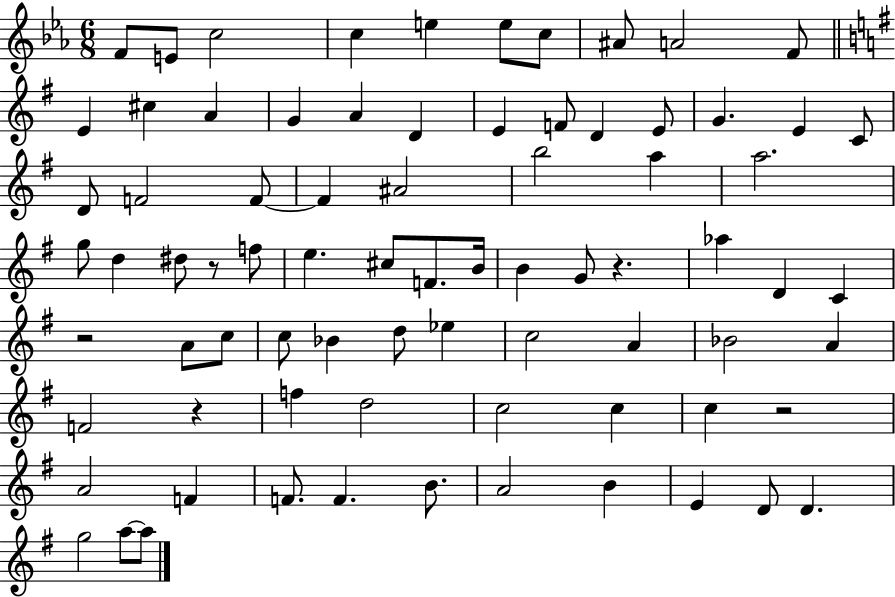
{
  \clef treble
  \numericTimeSignature
  \time 6/8
  \key ees \major
  f'8 e'8 c''2 | c''4 e''4 e''8 c''8 | ais'8 a'2 f'8 | \bar "||" \break \key e \minor e'4 cis''4 a'4 | g'4 a'4 d'4 | e'4 f'8 d'4 e'8 | g'4. e'4 c'8 | \break d'8 f'2 f'8~ | f'4 ais'2 | b''2 a''4 | a''2. | \break g''8 d''4 dis''8 r8 f''8 | e''4. cis''8 f'8. b'16 | b'4 g'8 r4. | aes''4 d'4 c'4 | \break r2 a'8 c''8 | c''8 bes'4 d''8 ees''4 | c''2 a'4 | bes'2 a'4 | \break f'2 r4 | f''4 d''2 | c''2 c''4 | c''4 r2 | \break a'2 f'4 | f'8. f'4. b'8. | a'2 b'4 | e'4 d'8 d'4. | \break g''2 a''8~ a''8 | \bar "|."
}